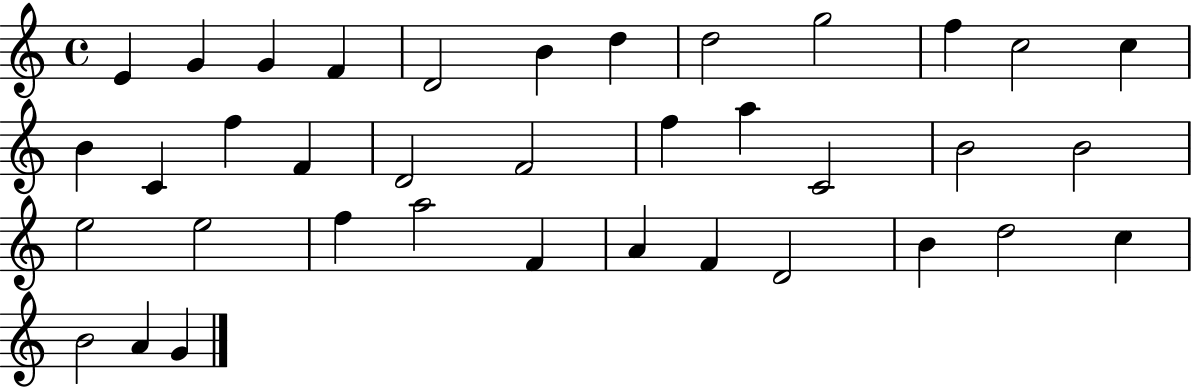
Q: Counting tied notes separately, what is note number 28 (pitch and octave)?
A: F4